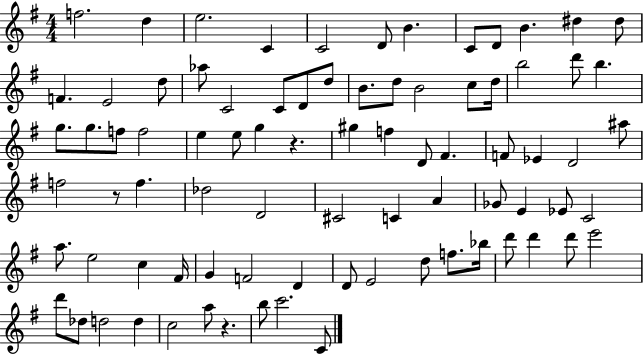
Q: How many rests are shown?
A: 3